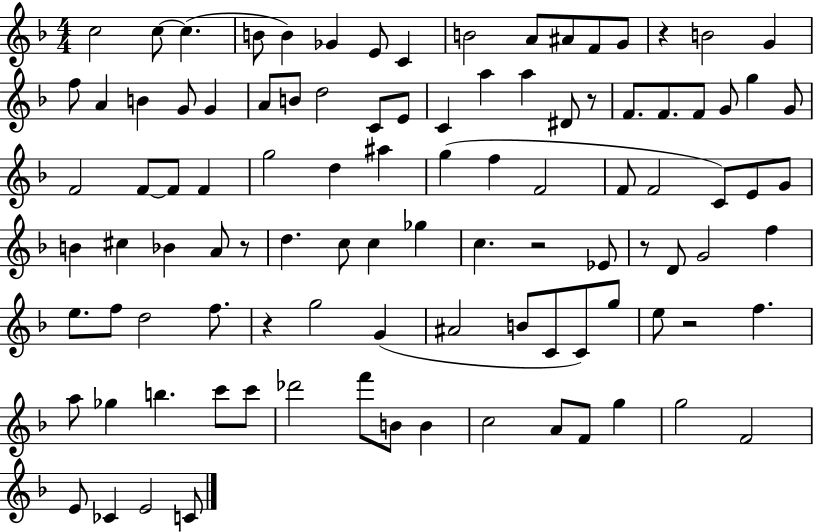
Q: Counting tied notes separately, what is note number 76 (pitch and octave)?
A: F5